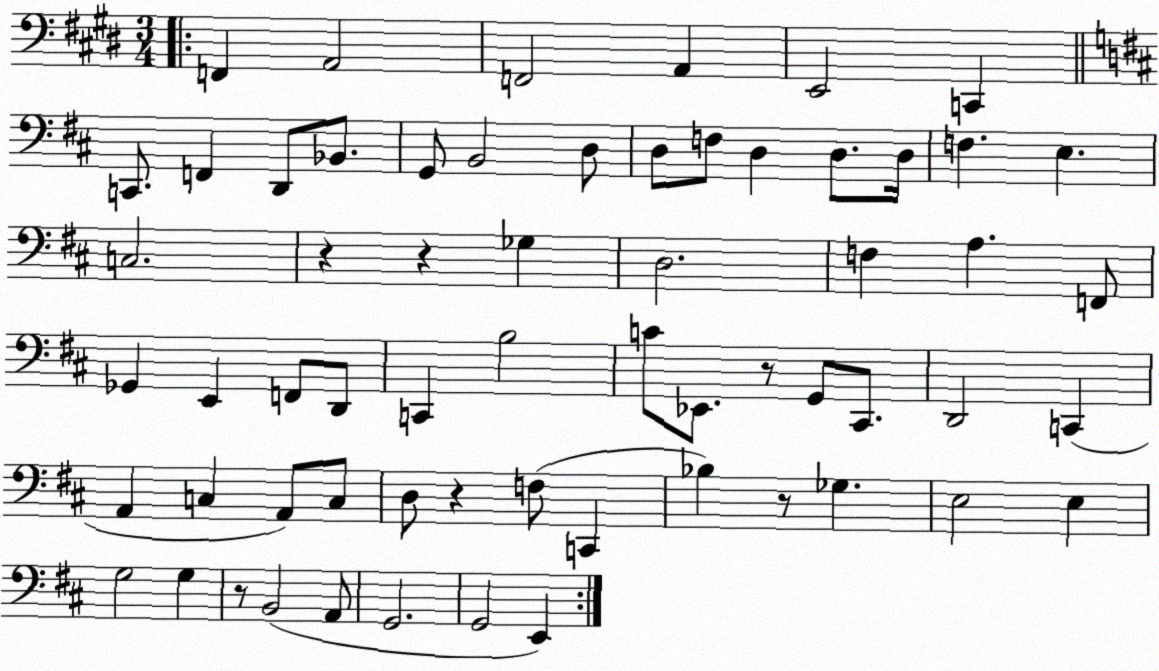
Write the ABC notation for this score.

X:1
T:
M:3/4
L:1/8
K:E clef=bass
|: =F,,2 A,,4 | =F,,4 A,,2 | E,,4 =C,,2 ||
K:D clef=bass
=C,,3/2 =F,,2 D,, _B,,3/2 | G,, B,,4 D, | D, =F, D,2 D,3/2 D,/2 | =F,3 E,3 |
=C,6 | z2 z2 _G,2 | D,6 | =F,2 A,3 =F,, |
_G,,2 E,,2 =F,, D,, | =C,,2 B,4 | =C _E,,3/2 z G,, ^C,,3/2 | D,,4 (=C,,2 |
A,,2 =C,2 A,,) =C, | D, z2 (=F, =C,,2 | _B,2) z _G,3 | E,4 E,2 |
G,4 G,2 | z (B,,4 A,, | G,,6 | G,,4 E,,2) :|